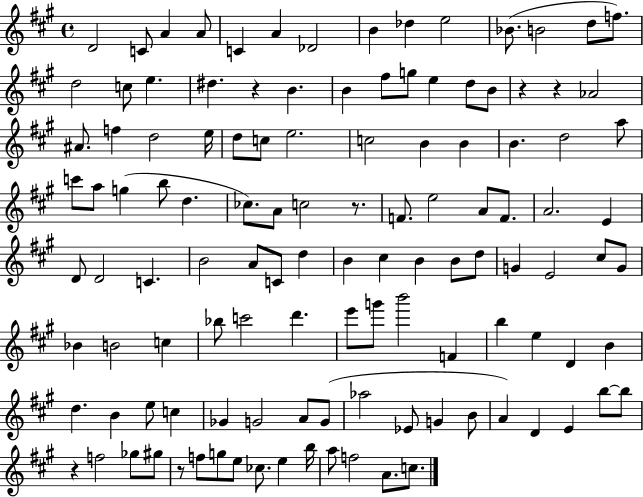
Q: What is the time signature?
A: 4/4